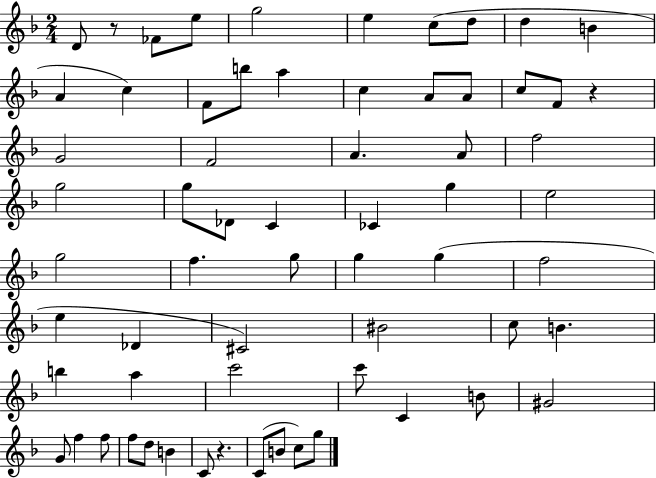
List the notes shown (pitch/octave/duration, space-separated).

D4/e R/e Fb4/e E5/e G5/h E5/q C5/e D5/e D5/q B4/q A4/q C5/q F4/e B5/e A5/q C5/q A4/e A4/e C5/e F4/e R/q G4/h F4/h A4/q. A4/e F5/h G5/h G5/e Db4/e C4/q Cb4/q G5/q E5/h G5/h F5/q. G5/e G5/q G5/q F5/h E5/q Db4/q C#4/h B#4/h C5/e B4/q. B5/q A5/q C6/h C6/e C4/q B4/e G#4/h G4/e F5/q F5/e F5/e D5/e B4/q C4/e R/q. C4/e B4/e C5/e G5/e